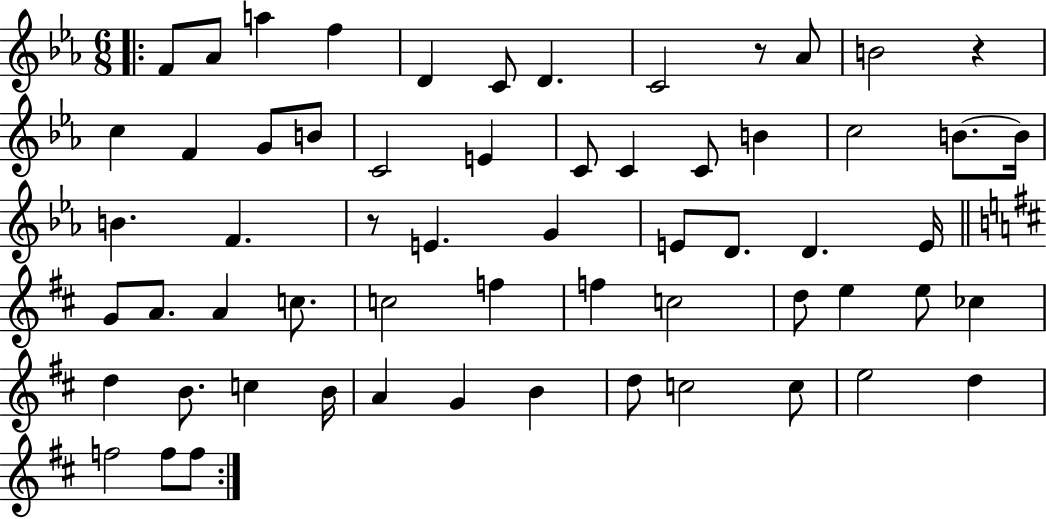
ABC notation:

X:1
T:
M:6/8
L:1/8
K:Eb
|: F A =a2 f2 | D2 C D3 | C4 z A | =B4 z2 |
c2 F2 G =B | C4 =E2 | C C2 C =B2 | c4 =B3/2- =B/2 |
=B3 F3 | z =E3 G2 | =E D3/2 D3 =E/2 ||
K:D
G A3/2 A2 =c3/2 | =c4 =f2 | =f2 =c4 | d e2 e _c2 |
d2 B3/2 =c2 B/2 | A2 G2 B2 | d =c4 =c | e4 d2 |
=f4 =f =f :|